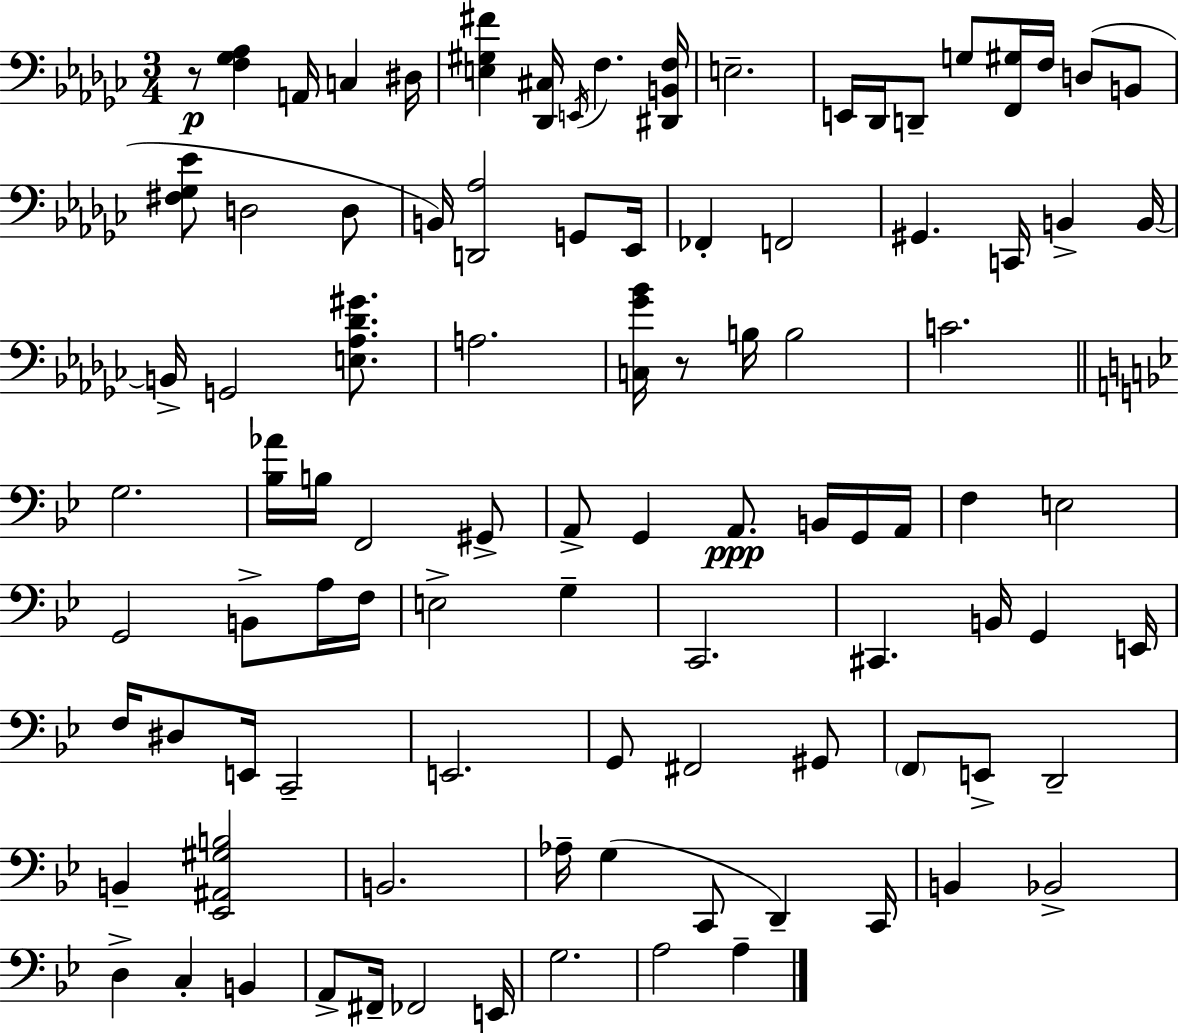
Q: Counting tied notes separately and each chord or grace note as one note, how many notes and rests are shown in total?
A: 96